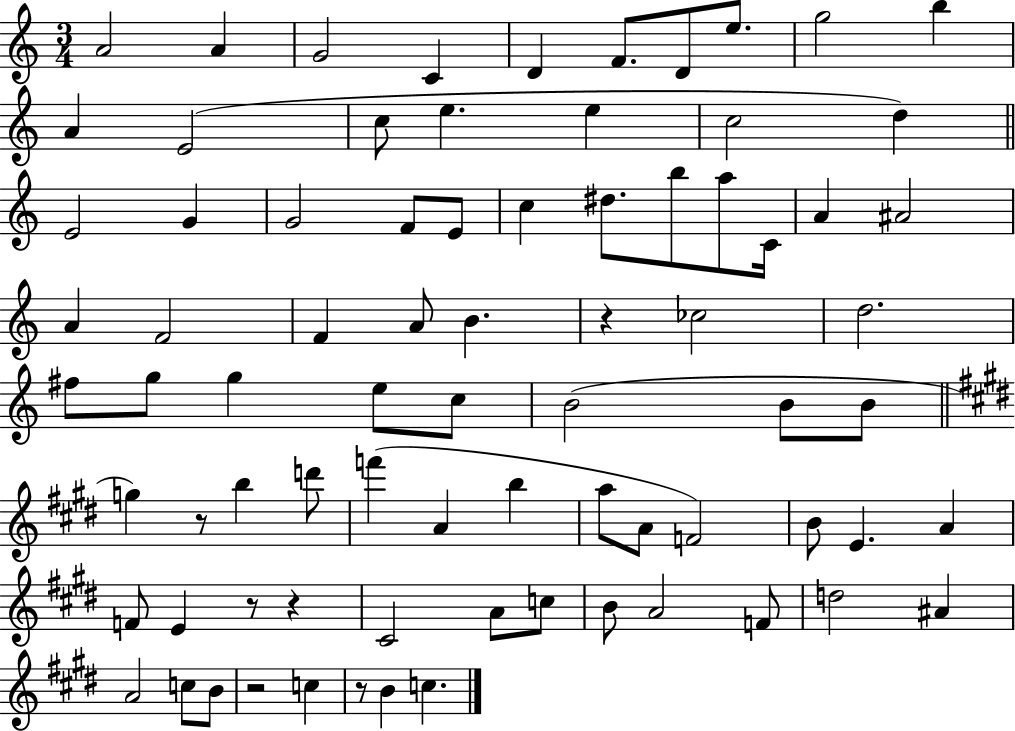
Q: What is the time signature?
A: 3/4